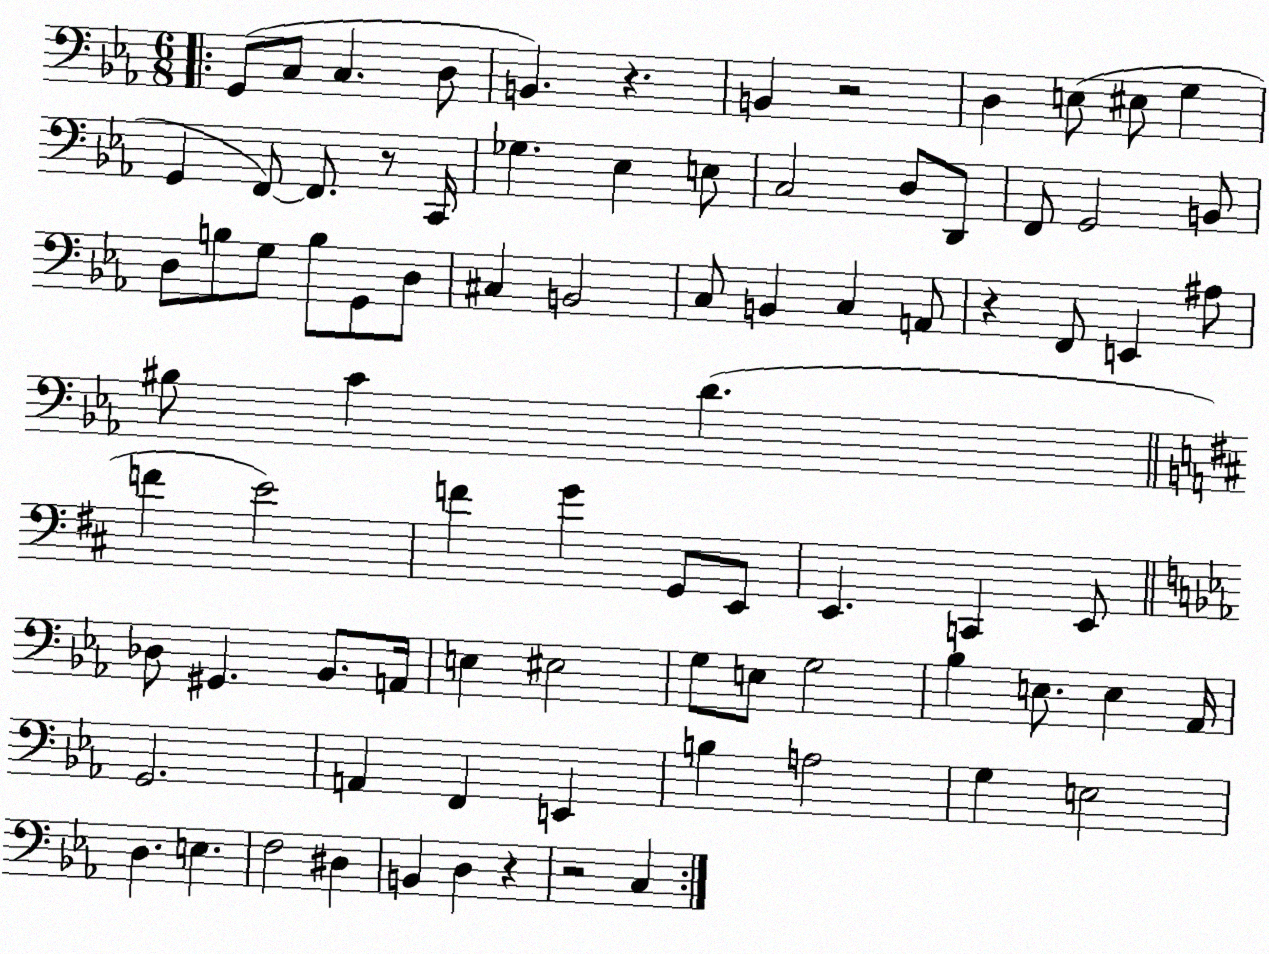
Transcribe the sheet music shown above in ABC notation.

X:1
T:
M:6/8
L:1/8
K:Eb clef=bass
|: (G,, C, C,3 D, | =B,,3) z3 | =B,,2 z4 | D,2 (=E, ^E, G,2 |
G,,2 F,,-) F,,3/2 z C,,/2 | _G,3 E,2 =E, | C,4 D, D,, | F,, G,,4 =B,, |
D, =B, G, =B, G,, D, | ^C,2 =B,,4 | C, =B,,2 C,2 =A,, | z2 F,, =E,,2 ^A, |
^B, C2 (D3 ||
K:D clef=bass
=F2 E4) | =F2 G2 G,, E,, | E,,3 =C,,2 E,, ||
K:Eb clef=bass
_D, ^G,,3 B,,3/2 =A,,/2 | =E,2 ^E,4 | G, =E, G,4 | B,2 =E,3/2 =E,2 A,,/2 |
G,,6 | =A,,2 F,,2 =E,,2 | =B,2 =A,4 | G,2 =E,4 |
D,3 =E,3 | F,4 ^D,2 | =B,,2 D,2 z2 | z4 C,2 :|